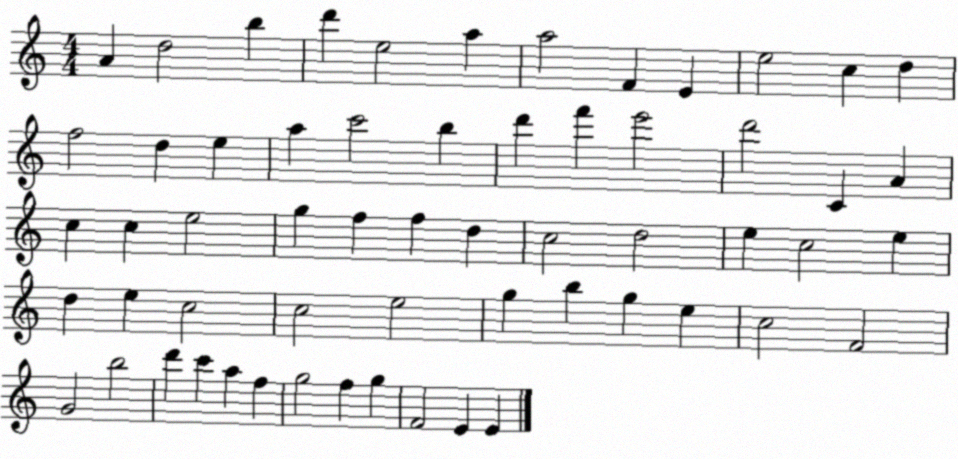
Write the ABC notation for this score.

X:1
T:
M:4/4
L:1/8
K:C
A2 d4 b2 | d'2 e4 a2 | a4 F2 E2 | e4 c2 d2 |
f4 d2 e2 | a2 c'4 b2 | d'2 f'2 e'4 | d'4 C2 A2 |
c2 c2 e4 | g2 f2 f2 d2 | c4 d4 | e2 c4 e2 |
d2 e2 c4 | c4 e4 | g2 b2 g2 e2 | c4 F4 |
G4 b4 | d'2 c'2 a2 f2 | g4 f2 g2 | F4 E2 E2 |]